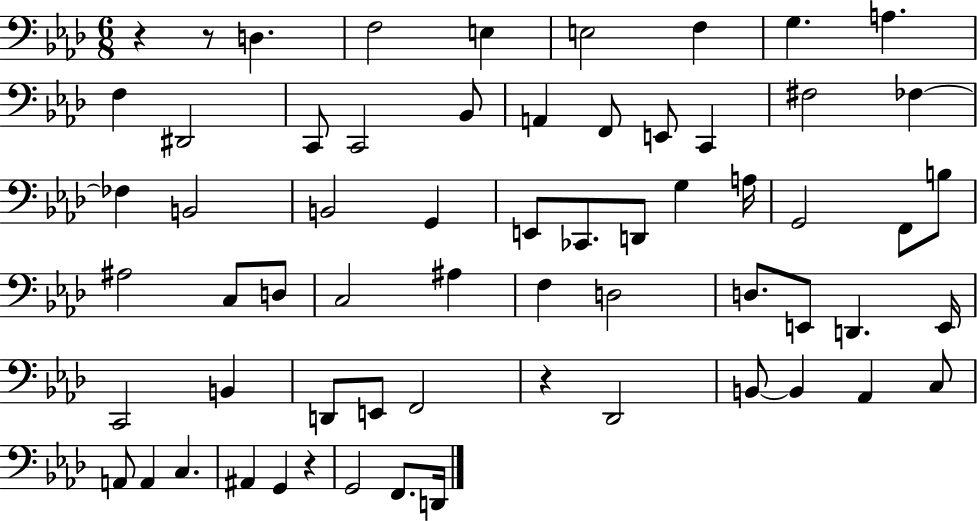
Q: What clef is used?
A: bass